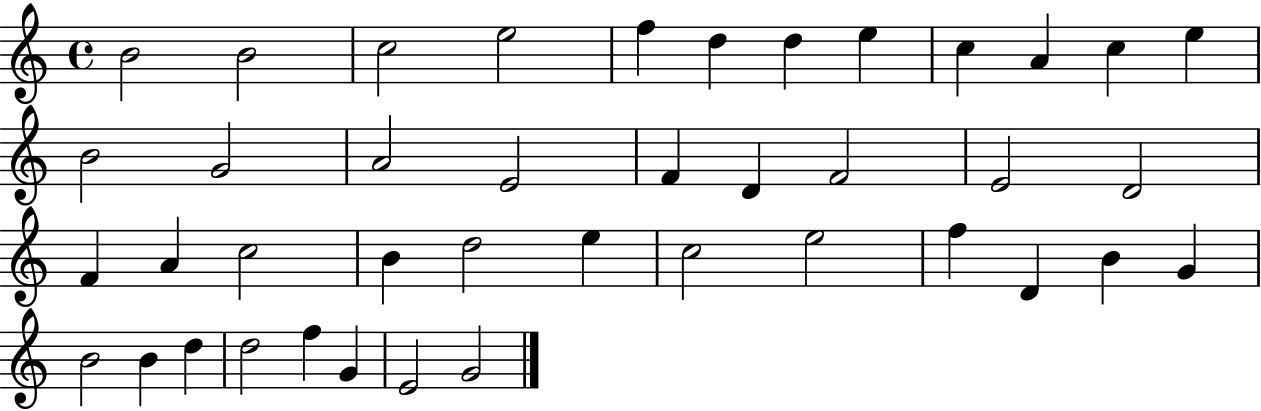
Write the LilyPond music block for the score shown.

{
  \clef treble
  \time 4/4
  \defaultTimeSignature
  \key c \major
  b'2 b'2 | c''2 e''2 | f''4 d''4 d''4 e''4 | c''4 a'4 c''4 e''4 | \break b'2 g'2 | a'2 e'2 | f'4 d'4 f'2 | e'2 d'2 | \break f'4 a'4 c''2 | b'4 d''2 e''4 | c''2 e''2 | f''4 d'4 b'4 g'4 | \break b'2 b'4 d''4 | d''2 f''4 g'4 | e'2 g'2 | \bar "|."
}